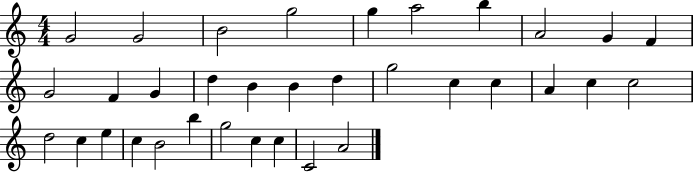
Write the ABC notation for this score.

X:1
T:
M:4/4
L:1/8
K:C
G4 G4 | B4 g4 | g2 a4 b2 | A4 G2 F2 |
G4 F2 G2 | d2 B2 B2 d2 | g4 c2 c2 | A2 c2 c4 |
d4 c2 e2 | c2 B4 b2 | g4 c2 c2 | C4 A4 |]